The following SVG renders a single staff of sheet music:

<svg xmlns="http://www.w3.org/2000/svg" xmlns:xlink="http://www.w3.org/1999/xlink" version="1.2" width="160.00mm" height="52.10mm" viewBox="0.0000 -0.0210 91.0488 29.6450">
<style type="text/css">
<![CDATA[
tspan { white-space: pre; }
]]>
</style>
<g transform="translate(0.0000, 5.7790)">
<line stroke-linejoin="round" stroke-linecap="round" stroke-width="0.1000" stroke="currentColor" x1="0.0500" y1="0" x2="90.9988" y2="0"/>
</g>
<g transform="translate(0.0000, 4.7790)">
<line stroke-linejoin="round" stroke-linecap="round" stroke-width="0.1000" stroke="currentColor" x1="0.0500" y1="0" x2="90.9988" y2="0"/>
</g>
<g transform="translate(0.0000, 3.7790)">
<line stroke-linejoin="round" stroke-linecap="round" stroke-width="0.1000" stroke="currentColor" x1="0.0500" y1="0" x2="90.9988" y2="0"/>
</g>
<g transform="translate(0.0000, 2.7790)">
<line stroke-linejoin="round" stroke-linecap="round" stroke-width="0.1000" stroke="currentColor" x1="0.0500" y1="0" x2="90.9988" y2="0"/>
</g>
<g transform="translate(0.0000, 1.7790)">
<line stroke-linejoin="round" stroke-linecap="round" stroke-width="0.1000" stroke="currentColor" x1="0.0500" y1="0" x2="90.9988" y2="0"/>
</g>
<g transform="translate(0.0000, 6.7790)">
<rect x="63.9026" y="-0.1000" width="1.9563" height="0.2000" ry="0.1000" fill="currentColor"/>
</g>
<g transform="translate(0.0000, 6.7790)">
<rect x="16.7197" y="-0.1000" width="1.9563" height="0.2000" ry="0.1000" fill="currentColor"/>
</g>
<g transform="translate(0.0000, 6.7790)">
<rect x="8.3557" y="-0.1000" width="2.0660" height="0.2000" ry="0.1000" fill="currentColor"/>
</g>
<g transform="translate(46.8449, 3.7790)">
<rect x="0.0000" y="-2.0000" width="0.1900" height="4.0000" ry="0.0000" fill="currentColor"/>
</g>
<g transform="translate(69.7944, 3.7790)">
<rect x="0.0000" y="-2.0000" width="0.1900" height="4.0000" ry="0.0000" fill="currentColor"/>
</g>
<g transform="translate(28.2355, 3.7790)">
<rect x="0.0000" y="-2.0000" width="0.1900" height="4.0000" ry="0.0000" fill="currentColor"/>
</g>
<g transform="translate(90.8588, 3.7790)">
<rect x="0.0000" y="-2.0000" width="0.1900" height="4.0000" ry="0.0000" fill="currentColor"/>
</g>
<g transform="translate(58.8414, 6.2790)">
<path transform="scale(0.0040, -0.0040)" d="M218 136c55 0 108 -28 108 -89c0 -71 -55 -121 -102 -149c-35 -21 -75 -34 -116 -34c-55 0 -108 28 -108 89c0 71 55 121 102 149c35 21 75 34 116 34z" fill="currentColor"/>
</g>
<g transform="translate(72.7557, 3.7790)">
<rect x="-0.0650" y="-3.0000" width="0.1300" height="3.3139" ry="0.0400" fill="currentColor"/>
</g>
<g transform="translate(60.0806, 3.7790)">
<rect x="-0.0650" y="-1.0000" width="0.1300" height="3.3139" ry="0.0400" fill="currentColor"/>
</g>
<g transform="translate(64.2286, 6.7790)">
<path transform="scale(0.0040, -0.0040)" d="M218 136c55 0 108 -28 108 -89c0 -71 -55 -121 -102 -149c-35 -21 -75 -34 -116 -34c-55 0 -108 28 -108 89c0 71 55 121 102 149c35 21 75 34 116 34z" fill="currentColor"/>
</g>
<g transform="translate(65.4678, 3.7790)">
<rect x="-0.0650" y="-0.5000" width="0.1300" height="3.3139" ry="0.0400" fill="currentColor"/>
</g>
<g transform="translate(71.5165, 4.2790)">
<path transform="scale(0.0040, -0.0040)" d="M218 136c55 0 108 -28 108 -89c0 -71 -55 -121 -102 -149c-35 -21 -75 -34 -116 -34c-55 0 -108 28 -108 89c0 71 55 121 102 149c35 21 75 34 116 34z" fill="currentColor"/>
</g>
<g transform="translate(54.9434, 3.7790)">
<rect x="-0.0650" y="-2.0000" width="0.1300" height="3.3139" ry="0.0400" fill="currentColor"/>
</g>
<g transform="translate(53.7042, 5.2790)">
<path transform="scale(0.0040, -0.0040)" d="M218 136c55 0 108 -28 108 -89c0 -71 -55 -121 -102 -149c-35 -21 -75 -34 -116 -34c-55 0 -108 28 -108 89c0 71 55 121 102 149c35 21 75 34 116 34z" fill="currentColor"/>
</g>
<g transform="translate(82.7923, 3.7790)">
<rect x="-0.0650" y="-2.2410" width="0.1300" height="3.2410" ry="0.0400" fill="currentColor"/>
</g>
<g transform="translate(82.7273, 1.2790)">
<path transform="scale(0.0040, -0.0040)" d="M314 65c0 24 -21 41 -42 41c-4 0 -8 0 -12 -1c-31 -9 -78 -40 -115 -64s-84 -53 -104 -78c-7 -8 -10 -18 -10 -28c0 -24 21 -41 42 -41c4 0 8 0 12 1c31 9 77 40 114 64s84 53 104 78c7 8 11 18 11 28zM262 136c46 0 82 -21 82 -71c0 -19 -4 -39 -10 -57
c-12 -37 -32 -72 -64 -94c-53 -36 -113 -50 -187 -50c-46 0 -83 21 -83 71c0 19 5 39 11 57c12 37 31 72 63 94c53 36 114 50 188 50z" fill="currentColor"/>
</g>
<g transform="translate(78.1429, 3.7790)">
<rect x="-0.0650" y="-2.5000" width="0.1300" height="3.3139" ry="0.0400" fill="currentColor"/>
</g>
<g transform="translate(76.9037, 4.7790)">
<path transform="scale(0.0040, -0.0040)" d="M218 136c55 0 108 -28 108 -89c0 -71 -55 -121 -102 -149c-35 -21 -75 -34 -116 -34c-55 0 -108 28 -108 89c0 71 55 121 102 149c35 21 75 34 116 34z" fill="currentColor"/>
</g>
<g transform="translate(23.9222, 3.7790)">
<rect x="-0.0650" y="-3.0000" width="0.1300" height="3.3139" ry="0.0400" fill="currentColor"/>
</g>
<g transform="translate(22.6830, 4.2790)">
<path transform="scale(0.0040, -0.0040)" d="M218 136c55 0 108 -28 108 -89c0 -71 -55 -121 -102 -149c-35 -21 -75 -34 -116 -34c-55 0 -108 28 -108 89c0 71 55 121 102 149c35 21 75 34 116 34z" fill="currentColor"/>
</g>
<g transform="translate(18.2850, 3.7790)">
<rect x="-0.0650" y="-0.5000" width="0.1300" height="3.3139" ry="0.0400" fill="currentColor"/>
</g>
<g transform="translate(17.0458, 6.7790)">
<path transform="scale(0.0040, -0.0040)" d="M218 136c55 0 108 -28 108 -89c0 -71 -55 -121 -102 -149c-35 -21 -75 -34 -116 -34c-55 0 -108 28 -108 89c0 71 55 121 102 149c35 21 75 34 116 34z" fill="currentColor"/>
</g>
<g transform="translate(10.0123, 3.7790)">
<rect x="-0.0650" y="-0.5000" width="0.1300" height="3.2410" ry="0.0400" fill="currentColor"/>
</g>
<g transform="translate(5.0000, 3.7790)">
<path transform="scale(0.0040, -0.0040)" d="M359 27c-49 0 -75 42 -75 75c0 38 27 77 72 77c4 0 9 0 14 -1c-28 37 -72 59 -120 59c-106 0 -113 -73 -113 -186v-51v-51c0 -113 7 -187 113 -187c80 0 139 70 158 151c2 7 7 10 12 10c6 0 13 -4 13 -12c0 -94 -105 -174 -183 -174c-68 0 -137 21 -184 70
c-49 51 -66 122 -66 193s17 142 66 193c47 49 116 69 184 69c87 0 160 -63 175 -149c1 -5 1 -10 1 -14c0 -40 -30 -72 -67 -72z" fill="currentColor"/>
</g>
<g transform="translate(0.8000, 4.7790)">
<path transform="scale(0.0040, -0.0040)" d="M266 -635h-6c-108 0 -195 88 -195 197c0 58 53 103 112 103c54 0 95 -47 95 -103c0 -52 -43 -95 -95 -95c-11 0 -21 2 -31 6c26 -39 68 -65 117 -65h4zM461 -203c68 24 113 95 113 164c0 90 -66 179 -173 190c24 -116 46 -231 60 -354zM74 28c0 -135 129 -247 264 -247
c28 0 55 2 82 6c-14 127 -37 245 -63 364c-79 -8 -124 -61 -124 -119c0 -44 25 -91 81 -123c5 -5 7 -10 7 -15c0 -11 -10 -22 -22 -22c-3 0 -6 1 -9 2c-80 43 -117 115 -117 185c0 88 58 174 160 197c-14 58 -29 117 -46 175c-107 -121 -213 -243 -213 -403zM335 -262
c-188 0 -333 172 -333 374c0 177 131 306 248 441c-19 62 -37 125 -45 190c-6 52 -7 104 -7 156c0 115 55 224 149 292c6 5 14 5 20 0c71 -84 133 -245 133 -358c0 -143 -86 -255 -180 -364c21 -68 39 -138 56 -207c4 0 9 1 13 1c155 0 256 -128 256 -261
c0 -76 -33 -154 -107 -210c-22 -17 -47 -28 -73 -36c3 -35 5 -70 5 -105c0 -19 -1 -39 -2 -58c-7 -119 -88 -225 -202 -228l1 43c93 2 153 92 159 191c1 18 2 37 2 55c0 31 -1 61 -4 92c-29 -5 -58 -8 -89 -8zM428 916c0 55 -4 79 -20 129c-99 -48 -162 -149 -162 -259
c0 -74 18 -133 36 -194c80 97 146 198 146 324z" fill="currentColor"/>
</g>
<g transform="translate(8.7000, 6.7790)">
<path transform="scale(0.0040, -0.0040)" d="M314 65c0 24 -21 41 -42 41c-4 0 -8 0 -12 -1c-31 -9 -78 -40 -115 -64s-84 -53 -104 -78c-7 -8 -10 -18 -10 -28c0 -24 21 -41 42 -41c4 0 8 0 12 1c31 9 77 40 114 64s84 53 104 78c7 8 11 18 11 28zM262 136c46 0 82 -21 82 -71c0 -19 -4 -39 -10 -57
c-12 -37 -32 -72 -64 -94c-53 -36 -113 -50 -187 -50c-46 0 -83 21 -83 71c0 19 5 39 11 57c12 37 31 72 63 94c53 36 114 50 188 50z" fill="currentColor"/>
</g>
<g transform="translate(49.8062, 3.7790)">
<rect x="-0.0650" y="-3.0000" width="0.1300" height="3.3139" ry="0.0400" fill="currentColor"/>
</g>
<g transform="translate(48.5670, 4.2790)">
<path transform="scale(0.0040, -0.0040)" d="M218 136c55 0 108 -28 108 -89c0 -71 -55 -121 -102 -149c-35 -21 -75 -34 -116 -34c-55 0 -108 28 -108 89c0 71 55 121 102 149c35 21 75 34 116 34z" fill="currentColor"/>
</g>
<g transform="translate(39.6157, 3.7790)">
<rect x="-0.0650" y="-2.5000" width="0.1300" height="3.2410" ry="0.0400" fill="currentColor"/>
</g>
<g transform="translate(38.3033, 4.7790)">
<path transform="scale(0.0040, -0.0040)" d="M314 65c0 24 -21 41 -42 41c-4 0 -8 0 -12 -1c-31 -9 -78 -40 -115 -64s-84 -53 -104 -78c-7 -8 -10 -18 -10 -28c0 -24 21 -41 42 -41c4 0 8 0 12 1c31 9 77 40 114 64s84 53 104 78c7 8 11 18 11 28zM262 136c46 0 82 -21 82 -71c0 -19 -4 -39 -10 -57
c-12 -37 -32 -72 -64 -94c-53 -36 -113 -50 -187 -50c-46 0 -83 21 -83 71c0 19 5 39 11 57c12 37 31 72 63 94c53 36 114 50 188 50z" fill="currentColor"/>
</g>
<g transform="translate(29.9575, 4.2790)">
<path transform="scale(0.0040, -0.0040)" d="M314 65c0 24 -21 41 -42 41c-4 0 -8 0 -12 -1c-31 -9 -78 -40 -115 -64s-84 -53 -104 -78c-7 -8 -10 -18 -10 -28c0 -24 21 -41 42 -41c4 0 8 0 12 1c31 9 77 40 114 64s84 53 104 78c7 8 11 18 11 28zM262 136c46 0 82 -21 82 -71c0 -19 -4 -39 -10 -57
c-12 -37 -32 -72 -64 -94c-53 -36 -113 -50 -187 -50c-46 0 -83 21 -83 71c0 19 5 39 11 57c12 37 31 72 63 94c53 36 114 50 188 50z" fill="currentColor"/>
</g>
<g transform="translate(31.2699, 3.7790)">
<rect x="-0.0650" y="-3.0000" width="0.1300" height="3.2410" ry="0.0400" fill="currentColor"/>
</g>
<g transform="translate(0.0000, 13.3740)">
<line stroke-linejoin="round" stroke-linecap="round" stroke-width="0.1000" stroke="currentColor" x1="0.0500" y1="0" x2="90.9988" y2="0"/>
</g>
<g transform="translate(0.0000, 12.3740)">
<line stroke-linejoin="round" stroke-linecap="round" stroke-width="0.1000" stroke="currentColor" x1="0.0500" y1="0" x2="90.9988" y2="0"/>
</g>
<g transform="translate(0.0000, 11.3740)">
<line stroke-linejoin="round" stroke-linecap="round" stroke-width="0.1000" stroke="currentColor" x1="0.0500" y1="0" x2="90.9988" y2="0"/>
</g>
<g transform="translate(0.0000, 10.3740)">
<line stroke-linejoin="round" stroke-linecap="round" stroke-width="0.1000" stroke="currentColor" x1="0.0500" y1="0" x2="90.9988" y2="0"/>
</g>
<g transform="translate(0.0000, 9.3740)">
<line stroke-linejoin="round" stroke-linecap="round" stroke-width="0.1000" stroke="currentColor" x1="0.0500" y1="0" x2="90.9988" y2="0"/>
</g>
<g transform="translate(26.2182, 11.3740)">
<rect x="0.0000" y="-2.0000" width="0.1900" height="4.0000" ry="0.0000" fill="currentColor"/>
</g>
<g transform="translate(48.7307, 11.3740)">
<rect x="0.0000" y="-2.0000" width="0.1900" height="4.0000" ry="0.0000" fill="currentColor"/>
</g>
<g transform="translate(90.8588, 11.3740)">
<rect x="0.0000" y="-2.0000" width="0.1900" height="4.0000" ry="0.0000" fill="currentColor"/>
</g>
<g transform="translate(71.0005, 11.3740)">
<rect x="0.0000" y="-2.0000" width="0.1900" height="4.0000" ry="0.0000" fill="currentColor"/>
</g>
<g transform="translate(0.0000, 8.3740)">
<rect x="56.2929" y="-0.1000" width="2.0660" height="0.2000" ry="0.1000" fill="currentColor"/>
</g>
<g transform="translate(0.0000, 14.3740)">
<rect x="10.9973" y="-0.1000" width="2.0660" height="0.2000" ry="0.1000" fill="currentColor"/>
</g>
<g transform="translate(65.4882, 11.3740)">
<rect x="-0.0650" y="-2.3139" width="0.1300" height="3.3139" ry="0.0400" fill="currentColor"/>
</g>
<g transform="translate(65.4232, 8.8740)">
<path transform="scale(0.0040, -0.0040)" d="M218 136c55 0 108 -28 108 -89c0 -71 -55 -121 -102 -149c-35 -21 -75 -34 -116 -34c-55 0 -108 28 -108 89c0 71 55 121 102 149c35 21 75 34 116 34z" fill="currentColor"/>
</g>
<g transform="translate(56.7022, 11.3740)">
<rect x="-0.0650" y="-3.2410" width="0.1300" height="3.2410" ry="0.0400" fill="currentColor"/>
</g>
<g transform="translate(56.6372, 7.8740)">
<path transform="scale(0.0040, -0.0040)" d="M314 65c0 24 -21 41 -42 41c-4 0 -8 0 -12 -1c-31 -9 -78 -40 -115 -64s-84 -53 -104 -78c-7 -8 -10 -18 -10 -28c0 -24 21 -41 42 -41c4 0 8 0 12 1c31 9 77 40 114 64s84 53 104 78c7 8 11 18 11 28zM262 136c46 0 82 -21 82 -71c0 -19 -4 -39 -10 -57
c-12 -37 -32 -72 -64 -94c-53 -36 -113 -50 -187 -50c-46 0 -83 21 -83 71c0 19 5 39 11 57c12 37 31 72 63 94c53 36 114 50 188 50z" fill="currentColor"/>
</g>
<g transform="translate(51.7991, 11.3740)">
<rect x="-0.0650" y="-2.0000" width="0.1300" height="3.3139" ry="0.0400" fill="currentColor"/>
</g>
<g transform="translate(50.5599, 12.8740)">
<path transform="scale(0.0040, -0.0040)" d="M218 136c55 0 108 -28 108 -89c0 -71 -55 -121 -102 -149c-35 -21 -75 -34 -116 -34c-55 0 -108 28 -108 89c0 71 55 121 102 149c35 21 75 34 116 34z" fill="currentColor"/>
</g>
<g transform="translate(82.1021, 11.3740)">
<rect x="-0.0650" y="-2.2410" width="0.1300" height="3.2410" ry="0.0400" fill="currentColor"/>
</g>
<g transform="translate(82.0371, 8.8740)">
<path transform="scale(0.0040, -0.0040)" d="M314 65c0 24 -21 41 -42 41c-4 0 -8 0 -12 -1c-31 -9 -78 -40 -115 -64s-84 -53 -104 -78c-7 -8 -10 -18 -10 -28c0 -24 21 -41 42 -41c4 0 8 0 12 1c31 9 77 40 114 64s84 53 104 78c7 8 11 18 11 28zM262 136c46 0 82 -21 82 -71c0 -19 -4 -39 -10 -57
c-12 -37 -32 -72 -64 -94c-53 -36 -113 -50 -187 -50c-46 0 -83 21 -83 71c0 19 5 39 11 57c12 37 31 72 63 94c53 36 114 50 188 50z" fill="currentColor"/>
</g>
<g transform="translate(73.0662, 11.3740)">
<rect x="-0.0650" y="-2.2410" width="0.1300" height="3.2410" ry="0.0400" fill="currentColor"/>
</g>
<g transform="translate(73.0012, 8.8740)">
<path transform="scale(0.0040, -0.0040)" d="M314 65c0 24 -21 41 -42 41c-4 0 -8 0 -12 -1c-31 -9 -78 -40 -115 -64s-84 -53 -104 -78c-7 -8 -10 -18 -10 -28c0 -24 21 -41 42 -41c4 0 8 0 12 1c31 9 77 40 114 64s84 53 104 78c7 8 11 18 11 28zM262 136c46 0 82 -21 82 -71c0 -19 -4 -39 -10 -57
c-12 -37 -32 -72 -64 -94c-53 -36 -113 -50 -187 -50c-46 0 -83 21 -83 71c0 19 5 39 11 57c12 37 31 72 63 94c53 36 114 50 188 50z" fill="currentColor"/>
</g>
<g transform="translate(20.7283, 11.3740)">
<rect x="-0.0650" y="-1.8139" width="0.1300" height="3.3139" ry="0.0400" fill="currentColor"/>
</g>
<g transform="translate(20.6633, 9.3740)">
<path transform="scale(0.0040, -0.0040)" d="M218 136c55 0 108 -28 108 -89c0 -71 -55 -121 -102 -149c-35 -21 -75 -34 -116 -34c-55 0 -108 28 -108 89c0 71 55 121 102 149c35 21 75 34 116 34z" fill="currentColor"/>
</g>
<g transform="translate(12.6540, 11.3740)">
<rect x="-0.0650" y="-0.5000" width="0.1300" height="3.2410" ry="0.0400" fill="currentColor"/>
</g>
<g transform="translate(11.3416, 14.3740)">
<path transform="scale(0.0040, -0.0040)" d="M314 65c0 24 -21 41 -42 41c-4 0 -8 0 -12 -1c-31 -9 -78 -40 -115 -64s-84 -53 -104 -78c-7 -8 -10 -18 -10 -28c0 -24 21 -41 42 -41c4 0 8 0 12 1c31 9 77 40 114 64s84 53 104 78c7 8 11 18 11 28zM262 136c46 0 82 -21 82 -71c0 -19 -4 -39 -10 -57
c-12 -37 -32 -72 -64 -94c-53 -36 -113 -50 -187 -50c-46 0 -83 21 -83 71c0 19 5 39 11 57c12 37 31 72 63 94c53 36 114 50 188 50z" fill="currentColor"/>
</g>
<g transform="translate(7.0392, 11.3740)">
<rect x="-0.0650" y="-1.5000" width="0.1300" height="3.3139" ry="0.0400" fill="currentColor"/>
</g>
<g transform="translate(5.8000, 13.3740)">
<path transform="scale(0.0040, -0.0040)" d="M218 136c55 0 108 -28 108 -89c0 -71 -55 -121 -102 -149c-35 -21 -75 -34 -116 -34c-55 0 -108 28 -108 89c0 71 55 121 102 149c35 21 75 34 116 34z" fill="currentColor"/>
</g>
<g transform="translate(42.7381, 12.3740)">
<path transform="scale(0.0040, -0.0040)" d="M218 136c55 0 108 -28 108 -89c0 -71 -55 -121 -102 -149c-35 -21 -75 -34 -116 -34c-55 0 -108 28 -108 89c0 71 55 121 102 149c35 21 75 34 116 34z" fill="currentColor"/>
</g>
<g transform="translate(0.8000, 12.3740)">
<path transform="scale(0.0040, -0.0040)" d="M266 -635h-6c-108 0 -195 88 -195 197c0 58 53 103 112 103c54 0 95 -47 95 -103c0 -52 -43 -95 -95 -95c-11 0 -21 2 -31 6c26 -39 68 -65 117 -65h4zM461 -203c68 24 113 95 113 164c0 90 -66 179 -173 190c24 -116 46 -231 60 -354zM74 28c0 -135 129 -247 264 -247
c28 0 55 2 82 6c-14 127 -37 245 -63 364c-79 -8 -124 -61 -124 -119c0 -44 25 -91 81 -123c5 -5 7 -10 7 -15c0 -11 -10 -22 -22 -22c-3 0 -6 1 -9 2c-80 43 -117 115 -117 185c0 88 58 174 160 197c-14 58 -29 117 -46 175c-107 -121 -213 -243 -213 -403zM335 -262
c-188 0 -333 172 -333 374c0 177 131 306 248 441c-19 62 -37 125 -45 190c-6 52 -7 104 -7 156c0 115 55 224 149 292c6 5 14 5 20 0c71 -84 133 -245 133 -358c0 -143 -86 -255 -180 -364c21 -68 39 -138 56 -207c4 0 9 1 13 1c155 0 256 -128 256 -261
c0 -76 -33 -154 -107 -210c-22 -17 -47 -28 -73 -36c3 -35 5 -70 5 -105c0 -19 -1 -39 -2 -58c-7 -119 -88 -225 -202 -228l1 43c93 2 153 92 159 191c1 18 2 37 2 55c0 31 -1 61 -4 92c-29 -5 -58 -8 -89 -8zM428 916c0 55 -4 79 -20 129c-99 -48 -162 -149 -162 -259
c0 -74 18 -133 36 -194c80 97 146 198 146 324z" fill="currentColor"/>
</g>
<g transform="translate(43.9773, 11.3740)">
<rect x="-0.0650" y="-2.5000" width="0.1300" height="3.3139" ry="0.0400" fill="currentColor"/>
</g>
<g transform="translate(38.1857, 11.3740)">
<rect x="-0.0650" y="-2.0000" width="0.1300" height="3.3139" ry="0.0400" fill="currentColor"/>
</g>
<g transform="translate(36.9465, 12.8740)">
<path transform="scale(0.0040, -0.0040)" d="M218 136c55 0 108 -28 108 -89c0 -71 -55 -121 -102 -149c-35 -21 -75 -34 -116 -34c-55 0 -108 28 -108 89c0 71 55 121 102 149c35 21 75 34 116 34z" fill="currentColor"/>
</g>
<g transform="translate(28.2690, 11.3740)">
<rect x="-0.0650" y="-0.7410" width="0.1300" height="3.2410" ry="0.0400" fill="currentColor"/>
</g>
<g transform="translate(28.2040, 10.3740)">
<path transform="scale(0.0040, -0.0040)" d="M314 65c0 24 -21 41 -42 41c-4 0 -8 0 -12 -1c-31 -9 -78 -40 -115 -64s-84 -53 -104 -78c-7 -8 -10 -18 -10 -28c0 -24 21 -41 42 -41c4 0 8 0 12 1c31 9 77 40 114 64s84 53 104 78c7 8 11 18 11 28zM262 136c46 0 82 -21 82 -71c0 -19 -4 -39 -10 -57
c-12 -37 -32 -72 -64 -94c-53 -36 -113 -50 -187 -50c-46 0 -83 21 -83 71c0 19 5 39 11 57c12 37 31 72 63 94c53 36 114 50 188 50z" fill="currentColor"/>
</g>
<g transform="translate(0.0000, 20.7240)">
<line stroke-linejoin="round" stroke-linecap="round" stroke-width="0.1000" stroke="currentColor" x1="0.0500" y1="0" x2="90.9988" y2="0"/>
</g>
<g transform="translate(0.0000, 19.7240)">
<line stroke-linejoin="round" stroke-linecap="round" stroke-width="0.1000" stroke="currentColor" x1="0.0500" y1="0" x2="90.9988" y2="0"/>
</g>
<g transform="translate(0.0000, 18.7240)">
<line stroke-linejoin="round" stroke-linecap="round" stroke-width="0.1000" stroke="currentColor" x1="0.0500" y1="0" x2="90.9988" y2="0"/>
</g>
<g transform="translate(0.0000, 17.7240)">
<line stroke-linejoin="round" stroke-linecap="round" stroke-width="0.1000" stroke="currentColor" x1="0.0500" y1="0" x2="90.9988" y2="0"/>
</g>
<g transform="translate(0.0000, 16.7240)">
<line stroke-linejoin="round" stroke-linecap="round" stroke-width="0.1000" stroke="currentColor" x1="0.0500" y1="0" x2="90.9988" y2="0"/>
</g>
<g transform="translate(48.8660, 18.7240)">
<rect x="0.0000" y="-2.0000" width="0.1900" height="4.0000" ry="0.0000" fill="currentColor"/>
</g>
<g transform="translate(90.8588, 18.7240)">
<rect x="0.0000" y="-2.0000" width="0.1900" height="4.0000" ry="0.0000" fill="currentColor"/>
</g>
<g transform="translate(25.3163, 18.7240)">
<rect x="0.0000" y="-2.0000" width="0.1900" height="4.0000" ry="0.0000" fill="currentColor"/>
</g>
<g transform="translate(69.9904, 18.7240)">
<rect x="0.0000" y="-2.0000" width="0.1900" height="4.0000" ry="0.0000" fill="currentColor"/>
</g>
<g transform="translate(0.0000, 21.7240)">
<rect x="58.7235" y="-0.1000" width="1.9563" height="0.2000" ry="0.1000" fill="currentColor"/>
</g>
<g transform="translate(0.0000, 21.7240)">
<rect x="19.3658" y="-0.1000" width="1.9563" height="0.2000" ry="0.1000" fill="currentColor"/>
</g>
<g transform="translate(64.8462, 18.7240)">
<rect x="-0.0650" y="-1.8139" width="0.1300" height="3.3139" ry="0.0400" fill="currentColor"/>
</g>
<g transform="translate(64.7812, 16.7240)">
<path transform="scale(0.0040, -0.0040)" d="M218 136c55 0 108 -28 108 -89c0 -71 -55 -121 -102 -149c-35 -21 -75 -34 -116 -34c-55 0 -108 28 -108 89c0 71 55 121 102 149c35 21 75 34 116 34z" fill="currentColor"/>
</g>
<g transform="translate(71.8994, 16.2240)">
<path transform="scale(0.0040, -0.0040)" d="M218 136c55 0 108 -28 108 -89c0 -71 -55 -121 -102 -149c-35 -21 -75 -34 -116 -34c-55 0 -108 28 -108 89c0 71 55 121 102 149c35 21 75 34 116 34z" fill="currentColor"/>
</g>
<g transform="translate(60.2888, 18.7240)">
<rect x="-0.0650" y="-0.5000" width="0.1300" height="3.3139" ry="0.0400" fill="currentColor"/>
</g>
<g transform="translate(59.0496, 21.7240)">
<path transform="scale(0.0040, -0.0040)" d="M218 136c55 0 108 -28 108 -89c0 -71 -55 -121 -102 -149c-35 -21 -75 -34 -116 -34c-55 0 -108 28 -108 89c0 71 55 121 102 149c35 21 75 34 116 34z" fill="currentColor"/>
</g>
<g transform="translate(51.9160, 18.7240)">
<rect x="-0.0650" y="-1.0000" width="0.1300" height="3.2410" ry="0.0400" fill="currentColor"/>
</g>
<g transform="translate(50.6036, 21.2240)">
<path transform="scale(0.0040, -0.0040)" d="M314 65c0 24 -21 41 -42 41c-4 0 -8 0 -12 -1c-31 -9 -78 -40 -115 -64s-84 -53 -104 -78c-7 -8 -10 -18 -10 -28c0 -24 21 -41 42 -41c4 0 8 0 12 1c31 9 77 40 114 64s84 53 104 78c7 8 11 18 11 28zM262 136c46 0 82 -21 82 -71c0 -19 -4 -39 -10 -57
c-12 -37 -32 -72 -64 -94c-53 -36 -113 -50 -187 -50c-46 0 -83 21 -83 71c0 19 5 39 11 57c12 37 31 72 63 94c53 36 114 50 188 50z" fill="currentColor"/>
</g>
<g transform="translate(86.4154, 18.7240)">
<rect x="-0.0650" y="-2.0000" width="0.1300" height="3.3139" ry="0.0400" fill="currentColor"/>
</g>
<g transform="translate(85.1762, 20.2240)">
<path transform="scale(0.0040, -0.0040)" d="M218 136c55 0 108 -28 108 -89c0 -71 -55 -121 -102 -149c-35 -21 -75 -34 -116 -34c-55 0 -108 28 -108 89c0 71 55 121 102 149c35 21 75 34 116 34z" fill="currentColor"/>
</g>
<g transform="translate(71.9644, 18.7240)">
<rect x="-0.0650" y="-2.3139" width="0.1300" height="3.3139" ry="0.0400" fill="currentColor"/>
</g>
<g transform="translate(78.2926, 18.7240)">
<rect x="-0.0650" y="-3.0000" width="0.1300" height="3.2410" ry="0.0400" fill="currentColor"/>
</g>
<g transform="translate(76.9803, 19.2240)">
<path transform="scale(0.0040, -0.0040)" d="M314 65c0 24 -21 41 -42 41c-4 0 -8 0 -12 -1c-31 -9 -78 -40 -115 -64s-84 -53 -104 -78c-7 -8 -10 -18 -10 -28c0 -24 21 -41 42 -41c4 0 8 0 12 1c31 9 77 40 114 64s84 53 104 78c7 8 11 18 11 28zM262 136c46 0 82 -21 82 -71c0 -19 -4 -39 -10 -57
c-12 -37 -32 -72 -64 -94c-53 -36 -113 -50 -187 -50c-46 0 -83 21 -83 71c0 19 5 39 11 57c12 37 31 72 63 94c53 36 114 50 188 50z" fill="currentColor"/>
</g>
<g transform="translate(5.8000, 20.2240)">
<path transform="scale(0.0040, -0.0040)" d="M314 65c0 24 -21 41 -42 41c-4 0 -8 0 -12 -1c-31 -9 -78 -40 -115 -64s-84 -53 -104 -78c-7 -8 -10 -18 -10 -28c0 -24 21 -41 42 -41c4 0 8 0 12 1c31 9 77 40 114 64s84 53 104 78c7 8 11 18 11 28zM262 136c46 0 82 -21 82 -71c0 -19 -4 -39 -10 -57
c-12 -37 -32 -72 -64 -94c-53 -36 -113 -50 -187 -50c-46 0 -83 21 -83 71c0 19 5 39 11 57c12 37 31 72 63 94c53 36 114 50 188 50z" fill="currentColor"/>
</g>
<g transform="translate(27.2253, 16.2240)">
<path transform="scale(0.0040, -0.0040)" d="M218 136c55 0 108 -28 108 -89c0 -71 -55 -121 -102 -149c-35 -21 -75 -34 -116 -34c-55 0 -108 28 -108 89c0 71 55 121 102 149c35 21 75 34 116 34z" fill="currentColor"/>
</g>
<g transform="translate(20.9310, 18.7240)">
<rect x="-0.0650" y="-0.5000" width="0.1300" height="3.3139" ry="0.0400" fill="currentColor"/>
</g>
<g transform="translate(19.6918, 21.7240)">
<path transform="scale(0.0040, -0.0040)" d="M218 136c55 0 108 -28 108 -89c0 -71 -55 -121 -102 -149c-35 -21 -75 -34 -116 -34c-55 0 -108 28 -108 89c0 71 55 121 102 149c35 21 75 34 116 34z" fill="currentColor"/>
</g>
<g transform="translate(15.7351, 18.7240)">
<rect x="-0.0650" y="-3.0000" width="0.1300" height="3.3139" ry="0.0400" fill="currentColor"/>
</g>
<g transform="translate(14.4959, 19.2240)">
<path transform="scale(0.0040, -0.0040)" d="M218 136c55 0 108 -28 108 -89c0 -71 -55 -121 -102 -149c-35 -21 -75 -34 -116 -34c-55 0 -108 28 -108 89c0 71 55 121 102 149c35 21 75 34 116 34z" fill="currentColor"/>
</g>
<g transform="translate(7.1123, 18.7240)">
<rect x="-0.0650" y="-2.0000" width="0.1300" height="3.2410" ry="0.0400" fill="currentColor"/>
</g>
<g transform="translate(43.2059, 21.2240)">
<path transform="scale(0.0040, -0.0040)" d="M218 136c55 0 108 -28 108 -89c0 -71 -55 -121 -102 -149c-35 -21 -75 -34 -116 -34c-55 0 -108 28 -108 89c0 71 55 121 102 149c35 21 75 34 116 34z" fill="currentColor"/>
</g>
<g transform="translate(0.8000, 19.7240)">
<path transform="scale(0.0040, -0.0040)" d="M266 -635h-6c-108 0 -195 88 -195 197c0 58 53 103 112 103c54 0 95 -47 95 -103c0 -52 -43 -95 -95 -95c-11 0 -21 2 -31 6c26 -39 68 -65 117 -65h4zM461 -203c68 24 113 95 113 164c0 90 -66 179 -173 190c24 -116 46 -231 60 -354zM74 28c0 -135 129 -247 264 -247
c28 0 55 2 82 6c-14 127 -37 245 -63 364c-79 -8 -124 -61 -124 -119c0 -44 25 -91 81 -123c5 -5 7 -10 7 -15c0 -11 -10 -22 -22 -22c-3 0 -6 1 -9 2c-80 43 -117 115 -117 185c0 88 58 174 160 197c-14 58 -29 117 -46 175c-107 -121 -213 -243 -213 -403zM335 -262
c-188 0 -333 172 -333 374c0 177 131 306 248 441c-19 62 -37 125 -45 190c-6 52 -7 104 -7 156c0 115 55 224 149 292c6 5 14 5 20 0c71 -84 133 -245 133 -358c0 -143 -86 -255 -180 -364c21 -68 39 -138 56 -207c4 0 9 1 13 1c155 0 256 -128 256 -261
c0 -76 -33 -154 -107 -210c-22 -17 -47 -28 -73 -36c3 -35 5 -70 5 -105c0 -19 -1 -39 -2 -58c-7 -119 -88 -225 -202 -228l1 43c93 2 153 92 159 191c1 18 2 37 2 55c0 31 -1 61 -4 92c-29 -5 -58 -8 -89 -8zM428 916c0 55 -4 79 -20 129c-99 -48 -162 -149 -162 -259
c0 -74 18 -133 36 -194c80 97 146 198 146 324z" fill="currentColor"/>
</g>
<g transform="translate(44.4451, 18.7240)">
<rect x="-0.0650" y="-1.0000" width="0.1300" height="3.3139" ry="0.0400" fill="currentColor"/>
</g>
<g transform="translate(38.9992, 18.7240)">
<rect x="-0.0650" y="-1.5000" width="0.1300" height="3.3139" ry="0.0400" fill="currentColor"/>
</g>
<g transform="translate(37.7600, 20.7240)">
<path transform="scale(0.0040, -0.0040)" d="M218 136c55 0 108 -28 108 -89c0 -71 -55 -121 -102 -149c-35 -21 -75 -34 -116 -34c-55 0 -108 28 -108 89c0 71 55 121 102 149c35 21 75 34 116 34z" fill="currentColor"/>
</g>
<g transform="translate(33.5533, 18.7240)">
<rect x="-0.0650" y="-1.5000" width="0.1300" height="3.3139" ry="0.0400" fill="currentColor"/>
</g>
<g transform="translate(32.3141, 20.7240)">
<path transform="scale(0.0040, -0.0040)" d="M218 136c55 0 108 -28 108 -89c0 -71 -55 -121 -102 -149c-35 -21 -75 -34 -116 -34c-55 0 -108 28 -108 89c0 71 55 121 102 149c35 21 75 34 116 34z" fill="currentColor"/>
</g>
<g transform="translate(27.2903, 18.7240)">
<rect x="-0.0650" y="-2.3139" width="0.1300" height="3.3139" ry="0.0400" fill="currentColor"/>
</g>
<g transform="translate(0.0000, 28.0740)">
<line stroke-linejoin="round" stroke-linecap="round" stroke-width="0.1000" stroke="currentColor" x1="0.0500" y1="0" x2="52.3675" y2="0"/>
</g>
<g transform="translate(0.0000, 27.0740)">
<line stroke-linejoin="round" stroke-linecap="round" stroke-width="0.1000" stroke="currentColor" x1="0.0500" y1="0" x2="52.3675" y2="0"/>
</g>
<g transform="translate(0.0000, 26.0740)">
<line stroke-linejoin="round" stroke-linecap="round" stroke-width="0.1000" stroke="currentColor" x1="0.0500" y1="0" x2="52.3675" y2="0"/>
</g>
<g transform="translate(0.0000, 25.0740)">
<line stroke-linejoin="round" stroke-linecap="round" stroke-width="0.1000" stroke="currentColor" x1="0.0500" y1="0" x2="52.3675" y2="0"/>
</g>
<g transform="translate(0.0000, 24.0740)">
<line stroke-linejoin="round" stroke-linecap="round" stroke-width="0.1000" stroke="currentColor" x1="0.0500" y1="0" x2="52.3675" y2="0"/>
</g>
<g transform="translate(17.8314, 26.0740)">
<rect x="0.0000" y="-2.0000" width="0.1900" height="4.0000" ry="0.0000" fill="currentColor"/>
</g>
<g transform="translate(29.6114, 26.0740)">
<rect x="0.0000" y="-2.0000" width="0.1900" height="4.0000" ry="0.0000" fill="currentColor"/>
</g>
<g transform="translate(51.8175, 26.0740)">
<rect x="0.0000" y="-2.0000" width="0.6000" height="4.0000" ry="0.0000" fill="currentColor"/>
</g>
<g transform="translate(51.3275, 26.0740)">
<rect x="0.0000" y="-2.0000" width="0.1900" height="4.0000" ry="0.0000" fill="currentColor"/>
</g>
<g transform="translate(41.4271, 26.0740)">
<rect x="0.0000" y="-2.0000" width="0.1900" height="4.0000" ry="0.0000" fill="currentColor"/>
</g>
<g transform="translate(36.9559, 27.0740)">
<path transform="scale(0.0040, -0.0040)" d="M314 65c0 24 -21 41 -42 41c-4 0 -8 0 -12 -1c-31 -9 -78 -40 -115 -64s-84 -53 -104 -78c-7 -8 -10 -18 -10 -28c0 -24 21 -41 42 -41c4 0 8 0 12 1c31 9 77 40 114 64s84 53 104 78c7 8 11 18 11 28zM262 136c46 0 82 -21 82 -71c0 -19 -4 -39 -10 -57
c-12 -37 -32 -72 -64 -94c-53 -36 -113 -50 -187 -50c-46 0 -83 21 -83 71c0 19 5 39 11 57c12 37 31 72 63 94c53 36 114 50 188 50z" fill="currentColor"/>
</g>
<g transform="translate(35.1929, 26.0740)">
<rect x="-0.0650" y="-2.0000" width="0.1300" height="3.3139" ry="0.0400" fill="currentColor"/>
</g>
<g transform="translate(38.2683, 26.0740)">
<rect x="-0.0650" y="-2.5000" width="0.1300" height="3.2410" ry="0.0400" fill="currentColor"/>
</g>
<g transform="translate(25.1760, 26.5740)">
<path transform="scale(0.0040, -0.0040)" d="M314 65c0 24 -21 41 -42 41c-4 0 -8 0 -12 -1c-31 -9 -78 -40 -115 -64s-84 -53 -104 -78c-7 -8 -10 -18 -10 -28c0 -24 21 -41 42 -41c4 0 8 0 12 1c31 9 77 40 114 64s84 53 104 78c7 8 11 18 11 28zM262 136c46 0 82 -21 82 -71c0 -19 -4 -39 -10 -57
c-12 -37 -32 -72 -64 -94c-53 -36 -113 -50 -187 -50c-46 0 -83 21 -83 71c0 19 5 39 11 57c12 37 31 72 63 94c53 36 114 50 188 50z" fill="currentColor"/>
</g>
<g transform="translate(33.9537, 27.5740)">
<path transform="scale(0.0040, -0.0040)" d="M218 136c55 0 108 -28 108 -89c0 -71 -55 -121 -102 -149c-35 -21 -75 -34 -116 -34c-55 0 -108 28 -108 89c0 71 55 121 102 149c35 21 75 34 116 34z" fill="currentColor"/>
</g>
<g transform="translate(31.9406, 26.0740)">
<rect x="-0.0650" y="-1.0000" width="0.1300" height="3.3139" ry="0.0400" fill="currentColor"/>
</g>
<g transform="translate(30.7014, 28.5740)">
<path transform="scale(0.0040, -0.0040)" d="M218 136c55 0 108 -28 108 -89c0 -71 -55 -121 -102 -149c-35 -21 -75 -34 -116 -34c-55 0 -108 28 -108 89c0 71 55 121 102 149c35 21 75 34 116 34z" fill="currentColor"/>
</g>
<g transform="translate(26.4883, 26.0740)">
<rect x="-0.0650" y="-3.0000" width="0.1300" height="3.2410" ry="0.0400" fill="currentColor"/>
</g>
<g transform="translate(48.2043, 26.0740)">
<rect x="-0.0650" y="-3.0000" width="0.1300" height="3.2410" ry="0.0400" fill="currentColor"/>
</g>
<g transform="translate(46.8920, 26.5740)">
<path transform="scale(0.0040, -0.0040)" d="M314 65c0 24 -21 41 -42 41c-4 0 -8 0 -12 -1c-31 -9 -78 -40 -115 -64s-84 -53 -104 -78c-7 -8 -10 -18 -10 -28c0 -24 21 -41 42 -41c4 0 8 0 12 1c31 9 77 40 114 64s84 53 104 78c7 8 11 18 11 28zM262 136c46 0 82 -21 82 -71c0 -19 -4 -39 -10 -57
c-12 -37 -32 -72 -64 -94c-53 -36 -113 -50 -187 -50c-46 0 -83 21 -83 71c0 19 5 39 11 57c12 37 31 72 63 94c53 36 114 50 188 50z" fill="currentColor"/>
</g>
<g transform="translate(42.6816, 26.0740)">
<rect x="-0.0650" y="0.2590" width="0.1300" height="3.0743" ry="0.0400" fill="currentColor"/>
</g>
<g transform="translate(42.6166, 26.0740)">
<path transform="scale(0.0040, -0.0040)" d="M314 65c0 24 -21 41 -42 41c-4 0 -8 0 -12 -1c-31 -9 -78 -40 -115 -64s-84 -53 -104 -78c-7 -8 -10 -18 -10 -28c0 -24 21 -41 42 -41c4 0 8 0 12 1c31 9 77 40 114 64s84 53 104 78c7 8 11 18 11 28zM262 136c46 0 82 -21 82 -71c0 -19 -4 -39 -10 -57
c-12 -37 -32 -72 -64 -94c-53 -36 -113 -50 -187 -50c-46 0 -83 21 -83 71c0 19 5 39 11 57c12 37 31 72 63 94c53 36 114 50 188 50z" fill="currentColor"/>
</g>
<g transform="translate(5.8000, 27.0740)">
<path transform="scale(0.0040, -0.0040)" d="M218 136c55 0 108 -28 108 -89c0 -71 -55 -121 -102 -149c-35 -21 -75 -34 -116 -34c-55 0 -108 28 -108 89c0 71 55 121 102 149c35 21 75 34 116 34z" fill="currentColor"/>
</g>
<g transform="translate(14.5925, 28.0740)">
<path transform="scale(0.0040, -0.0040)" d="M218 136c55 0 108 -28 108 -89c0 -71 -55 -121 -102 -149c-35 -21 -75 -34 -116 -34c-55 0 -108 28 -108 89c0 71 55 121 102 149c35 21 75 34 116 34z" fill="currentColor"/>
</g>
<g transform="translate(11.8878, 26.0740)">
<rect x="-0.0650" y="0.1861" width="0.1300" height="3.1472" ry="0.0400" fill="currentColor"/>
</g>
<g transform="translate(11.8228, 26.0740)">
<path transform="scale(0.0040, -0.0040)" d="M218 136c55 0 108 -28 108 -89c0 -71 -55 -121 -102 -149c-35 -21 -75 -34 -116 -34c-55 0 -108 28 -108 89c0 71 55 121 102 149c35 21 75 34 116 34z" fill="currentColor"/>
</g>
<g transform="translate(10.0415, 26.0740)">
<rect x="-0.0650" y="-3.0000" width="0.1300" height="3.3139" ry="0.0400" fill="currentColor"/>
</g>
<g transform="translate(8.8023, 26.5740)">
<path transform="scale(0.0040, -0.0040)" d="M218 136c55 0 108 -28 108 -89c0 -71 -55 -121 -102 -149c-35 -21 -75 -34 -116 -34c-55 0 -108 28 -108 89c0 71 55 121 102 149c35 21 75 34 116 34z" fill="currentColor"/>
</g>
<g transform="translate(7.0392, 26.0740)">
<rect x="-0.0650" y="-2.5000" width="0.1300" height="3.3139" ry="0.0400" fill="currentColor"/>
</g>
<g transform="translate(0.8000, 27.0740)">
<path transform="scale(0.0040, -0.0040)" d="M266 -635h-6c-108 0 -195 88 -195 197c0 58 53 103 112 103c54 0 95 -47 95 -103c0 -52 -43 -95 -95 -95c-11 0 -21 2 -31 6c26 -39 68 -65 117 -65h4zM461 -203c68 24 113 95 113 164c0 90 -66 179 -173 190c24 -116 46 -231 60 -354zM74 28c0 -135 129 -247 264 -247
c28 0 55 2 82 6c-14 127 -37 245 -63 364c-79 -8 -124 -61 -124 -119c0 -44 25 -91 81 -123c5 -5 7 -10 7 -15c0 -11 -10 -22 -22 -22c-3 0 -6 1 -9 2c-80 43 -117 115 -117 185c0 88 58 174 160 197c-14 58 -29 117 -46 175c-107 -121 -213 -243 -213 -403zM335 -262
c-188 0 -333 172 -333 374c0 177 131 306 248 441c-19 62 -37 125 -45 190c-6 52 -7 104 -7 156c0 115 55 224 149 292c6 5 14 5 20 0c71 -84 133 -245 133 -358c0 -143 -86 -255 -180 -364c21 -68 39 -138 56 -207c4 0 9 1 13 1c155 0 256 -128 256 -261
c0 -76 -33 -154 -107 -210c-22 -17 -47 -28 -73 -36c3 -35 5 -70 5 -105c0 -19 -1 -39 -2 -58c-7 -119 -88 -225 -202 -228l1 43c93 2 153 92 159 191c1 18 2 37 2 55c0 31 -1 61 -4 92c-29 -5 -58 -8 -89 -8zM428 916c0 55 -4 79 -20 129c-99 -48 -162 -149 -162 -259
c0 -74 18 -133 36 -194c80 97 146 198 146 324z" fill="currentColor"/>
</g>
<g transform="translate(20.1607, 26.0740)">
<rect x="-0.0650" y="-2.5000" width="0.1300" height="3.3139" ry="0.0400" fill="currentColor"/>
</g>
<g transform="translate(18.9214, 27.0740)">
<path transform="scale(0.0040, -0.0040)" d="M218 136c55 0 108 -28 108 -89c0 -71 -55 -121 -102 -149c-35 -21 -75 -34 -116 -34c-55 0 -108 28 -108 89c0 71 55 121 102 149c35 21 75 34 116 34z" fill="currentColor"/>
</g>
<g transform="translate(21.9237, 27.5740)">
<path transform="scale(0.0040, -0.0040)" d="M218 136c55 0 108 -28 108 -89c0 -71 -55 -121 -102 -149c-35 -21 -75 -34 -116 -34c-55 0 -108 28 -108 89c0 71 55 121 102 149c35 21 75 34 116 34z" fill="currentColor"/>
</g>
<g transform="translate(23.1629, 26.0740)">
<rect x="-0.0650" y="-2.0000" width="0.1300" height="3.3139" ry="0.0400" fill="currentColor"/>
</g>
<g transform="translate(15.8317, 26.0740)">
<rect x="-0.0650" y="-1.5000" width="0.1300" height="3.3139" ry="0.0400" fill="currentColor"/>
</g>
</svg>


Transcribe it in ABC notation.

X:1
T:
M:C
L:1/8
K:C
C4 C2 A2 | A4 G4 | A2 F2 D2 C2 | A2 G2 g4 |
E2 C4 f2 | d4 F2 G2 | F2 b4 g2 | g4 g4 |
F4 A2 C2 | g2 E2 E2 D2 | D4 C2 f2 | g2 A4 F2 |
G2 A2 B2 E2 | G2 F2 A4 | D2 F2 G4 | B4 A4 |]